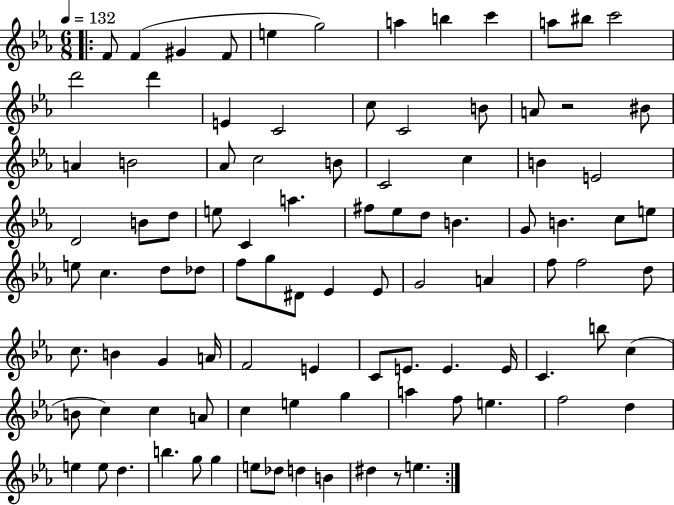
{
  \clef treble
  \numericTimeSignature
  \time 6/8
  \key ees \major
  \tempo 4 = 132
  \repeat volta 2 { \bar ".|:" f'8 f'4( gis'4 f'8 | e''4 g''2) | a''4 b''4 c'''4 | a''8 bis''8 c'''2 | \break d'''2 d'''4 | e'4 c'2 | c''8 c'2 b'8 | a'8 r2 bis'8 | \break a'4 b'2 | aes'8 c''2 b'8 | c'2 c''4 | b'4 e'2 | \break d'2 b'8 d''8 | e''8 c'4 a''4. | fis''8 ees''8 d''8 b'4. | g'8 b'4. c''8 e''8 | \break e''8 c''4. d''8 des''8 | f''8 g''8 dis'8 ees'4 ees'8 | g'2 a'4 | f''8 f''2 d''8 | \break c''8. b'4 g'4 a'16 | f'2 e'4 | c'8 e'8. e'4. e'16 | c'4. b''8 c''4( | \break b'8 c''4) c''4 a'8 | c''4 e''4 g''4 | a''4 f''8 e''4. | f''2 d''4 | \break e''4 e''8 d''4. | b''4. g''8 g''4 | e''8 des''8 d''4 b'4 | dis''4 r8 e''4. | \break }
}